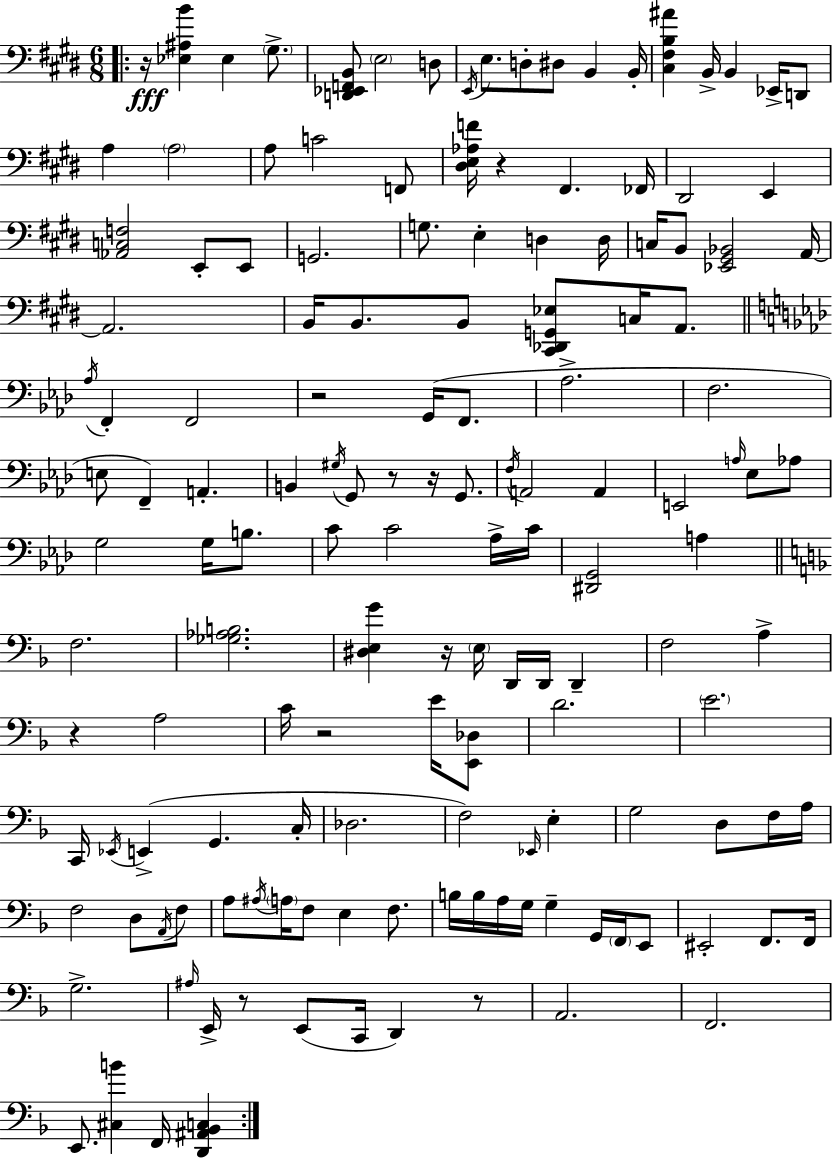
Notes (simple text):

R/s [Eb3,A#3,B4]/q Eb3/q G#3/e. [D2,Eb2,F2,B2]/e E3/h D3/e {E2/s} E3/e. D3/e D#3/e B2/q B2/s [C#3,F#3,B3,A#4]/q B2/s B2/q Eb2/s D2/e A3/q A3/h A3/e C4/h F2/e [D#3,E3,Ab3,F4]/s R/q F#2/q. Fb2/s D#2/h E2/q [Ab2,C3,F3]/h E2/e E2/e G2/h. G3/e. E3/q D3/q D3/s C3/s B2/e [Eb2,G#2,Bb2]/h A2/s A2/h. B2/s B2/e. B2/e [C#2,Db2,G2,Eb3]/e C3/s A2/e. {Ab3/s} F2/q F2/h R/h G2/s F2/e. Ab3/h. F3/h. E3/e F2/q A2/q. B2/q {G#3/s} G2/e R/e R/s G2/e. {F3/s} A2/h A2/q E2/h {A3/s} Eb3/e Ab3/e G3/h G3/s B3/e. C4/e C4/h Ab3/s C4/s [D#2,G2]/h A3/q F3/h. [Gb3,Ab3,B3]/h. [D#3,E3,G4]/q R/s E3/s D2/s D2/s D2/q F3/h A3/q R/q A3/h C4/s R/h E4/s [E2,Db3]/e D4/h. E4/h. C2/s {Eb2/s} E2/q G2/q. C3/s Db3/h. F3/h {Eb2/s} E3/q G3/h D3/e F3/s A3/s F3/h D3/e {A2/s} F3/e A3/e {A#3/s} A3/s F3/e E3/q F3/e. B3/s B3/s A3/s G3/s G3/q G2/s F2/s E2/e E#2/h F2/e. F2/s G3/h. {A#3/s} E2/s R/e E2/e C2/s D2/q R/e A2/h. F2/h. E2/e. [C#3,B4]/q F2/s [D2,A#2,Bb2,C3]/q